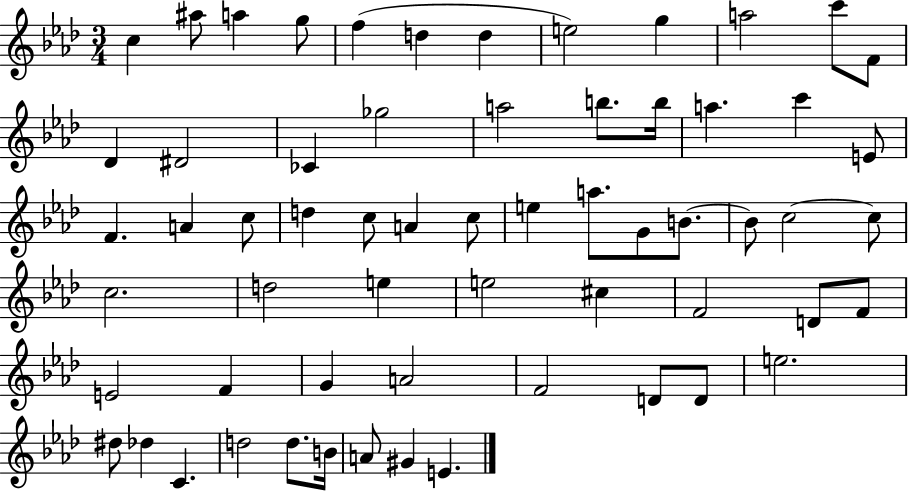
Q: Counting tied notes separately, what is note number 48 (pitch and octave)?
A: A4